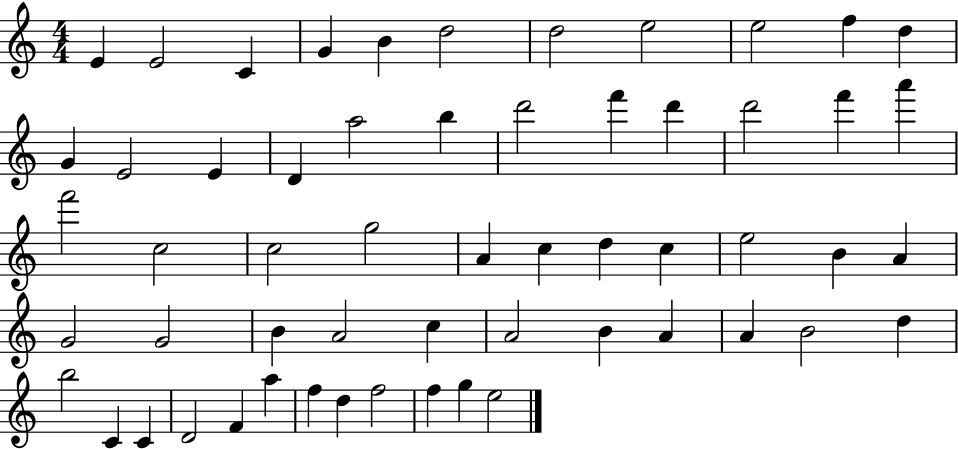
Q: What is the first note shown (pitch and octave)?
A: E4